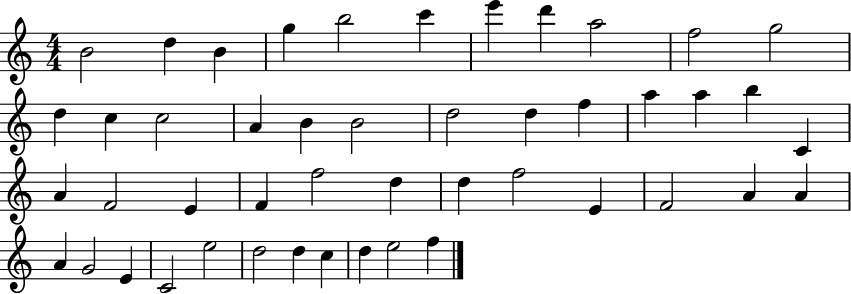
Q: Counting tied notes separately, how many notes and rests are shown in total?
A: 47